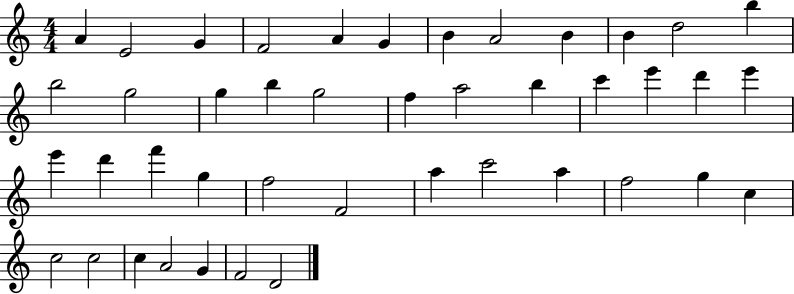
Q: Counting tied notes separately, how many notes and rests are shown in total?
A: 43